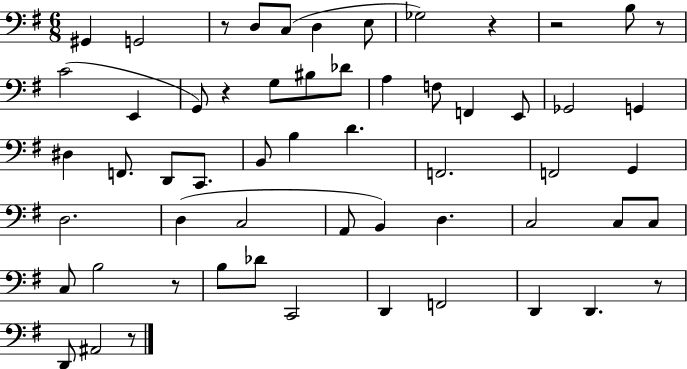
X:1
T:
M:6/8
L:1/8
K:G clef=bass
^G,,2 =G,,4 | z D, (C, D,2 E, | _G,4) z2 | z4 B, z |
(C4 E,,2 | G,,) z2 G, ^B, _D | A,2 =F, =F,,2 E,, | _G,,4 =G,,2 |
^D,2 =F,,3/2 =D,, C,,3/2 | B,, B,2 D3 | =F,,6 | =F,,4 G,,2 |
D,6 | (D,2 C,4 | A,, B,,2) D,3 | C,4 C, C, |
C, B,4 z | B, _D C,,4 | D,,2 =F,,4 | D,,2 D,,3 z |
D,, ^A,,4 z |]